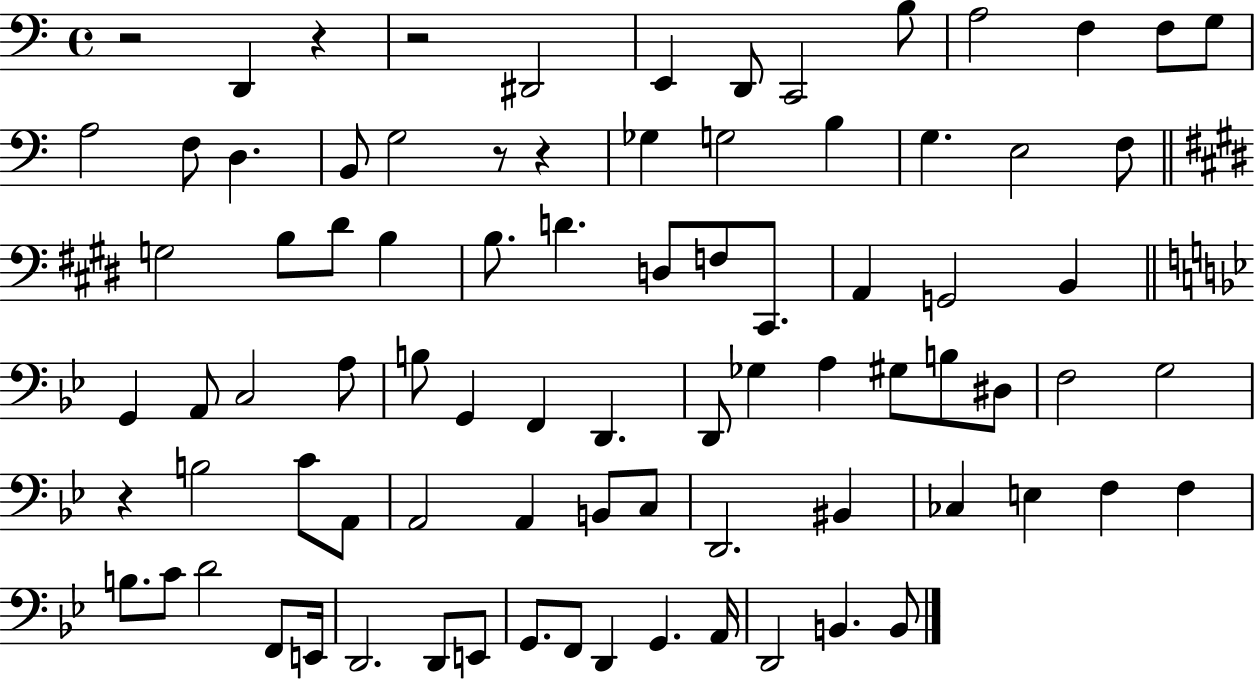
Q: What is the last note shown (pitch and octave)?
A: B2